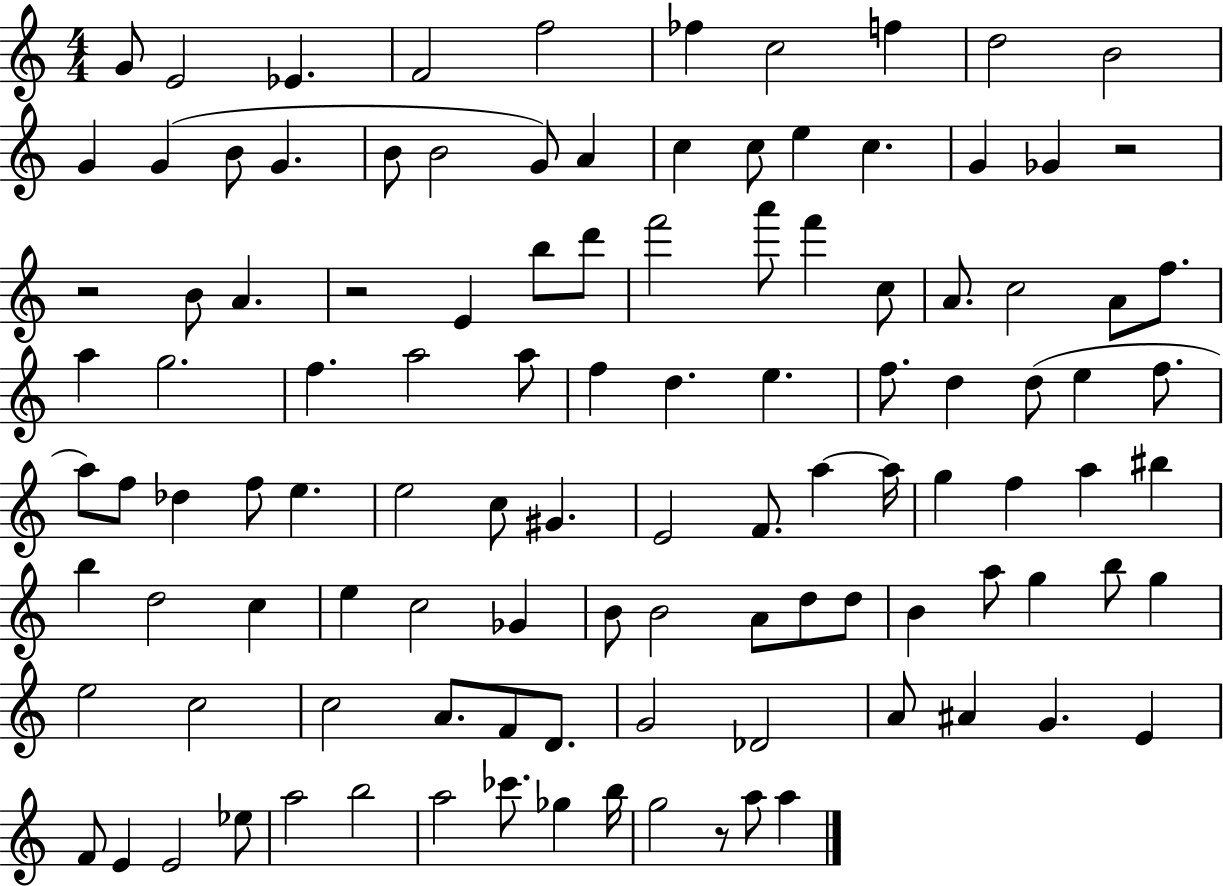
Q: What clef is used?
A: treble